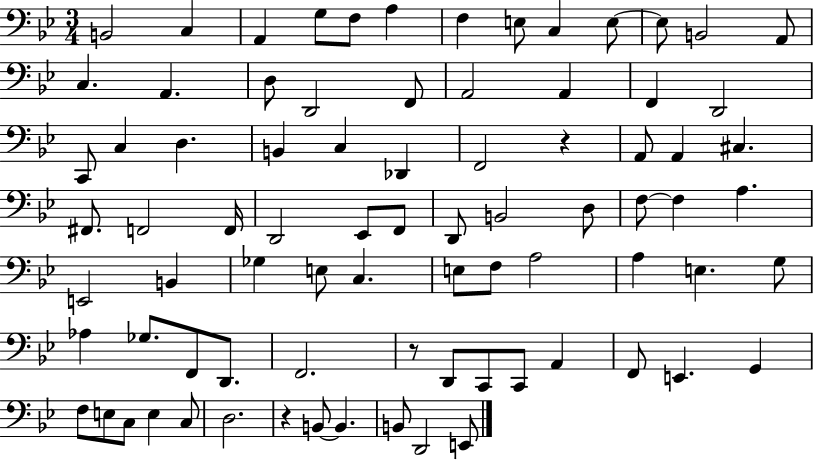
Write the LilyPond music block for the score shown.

{
  \clef bass
  \numericTimeSignature
  \time 3/4
  \key bes \major
  b,2 c4 | a,4 g8 f8 a4 | f4 e8 c4 e8~ | e8 b,2 a,8 | \break c4. a,4. | d8 d,2 f,8 | a,2 a,4 | f,4 d,2 | \break c,8 c4 d4. | b,4 c4 des,4 | f,2 r4 | a,8 a,4 cis4. | \break fis,8. f,2 f,16 | d,2 ees,8 f,8 | d,8 b,2 d8 | f8~ f4 a4. | \break e,2 b,4 | ges4 e8 c4. | e8 f8 a2 | a4 e4. g8 | \break aes4 ges8. f,8 d,8. | f,2. | r8 d,8 c,8 c,8 a,4 | f,8 e,4. g,4 | \break f8 e8 c8 e4 c8 | d2. | r4 b,8~ b,4. | b,8 d,2 e,8 | \break \bar "|."
}